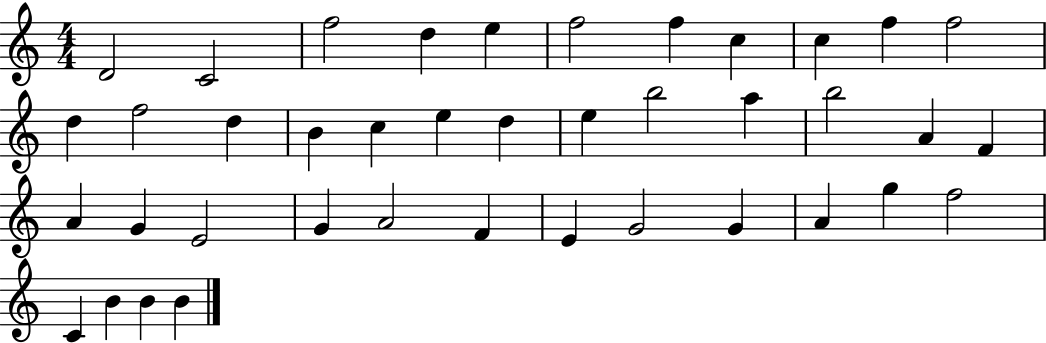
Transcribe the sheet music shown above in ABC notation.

X:1
T:
M:4/4
L:1/8
K:C
D4 C4 | f4 d2 e2 | f4 f2 c2 | c2 f2 f4 |
d2 f4 d2 | B2 c2 e2 d2 | e2 b4 a2 | b4 A2 F2 |
A2 G2 E4 | G2 A4 F2 | E2 G4 G2 | A2 g2 f4 |
C2 B2 B2 B2 |]